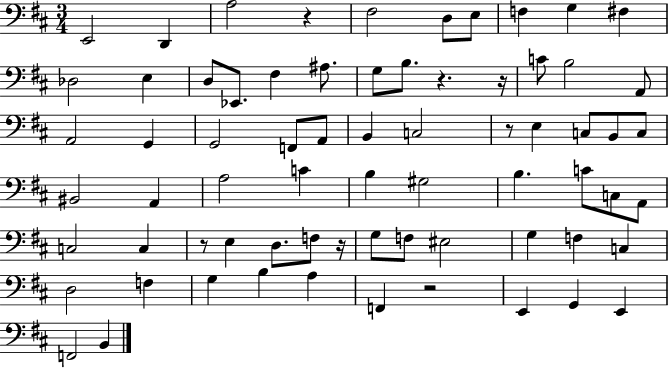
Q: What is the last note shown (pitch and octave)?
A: B2